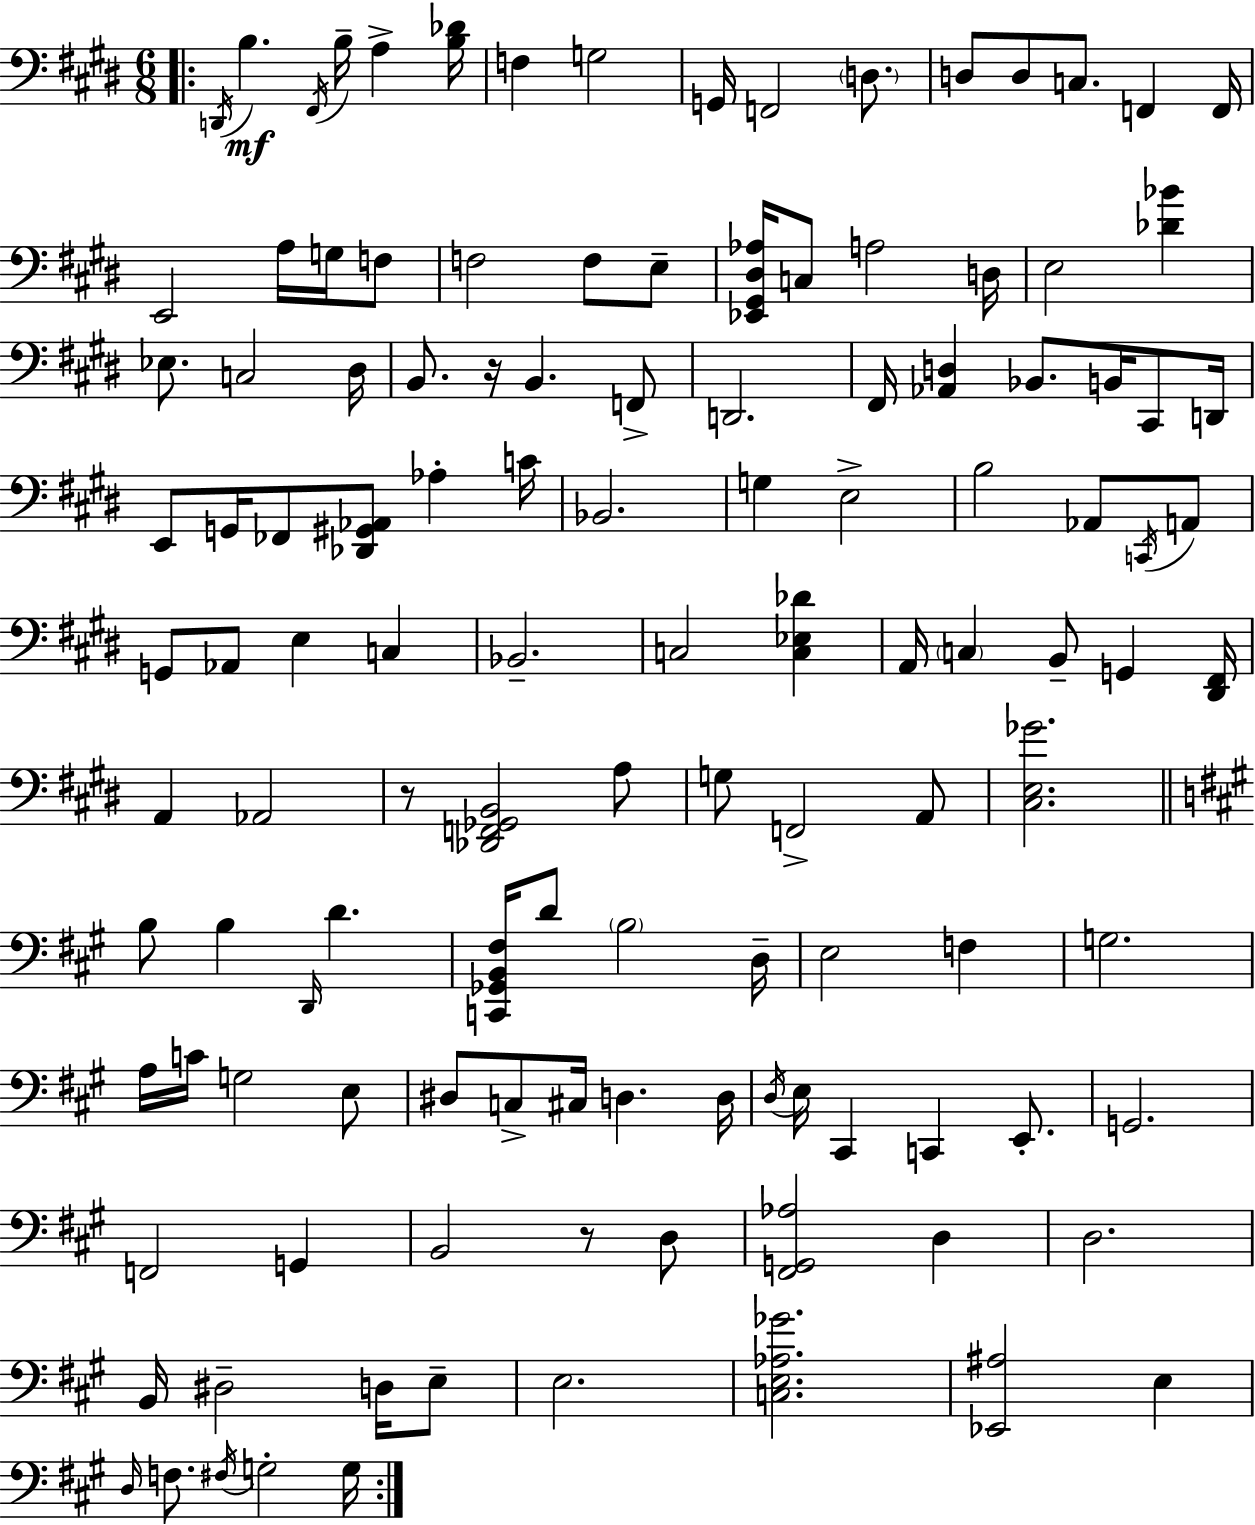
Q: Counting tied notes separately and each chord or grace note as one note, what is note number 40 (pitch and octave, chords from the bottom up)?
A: B2